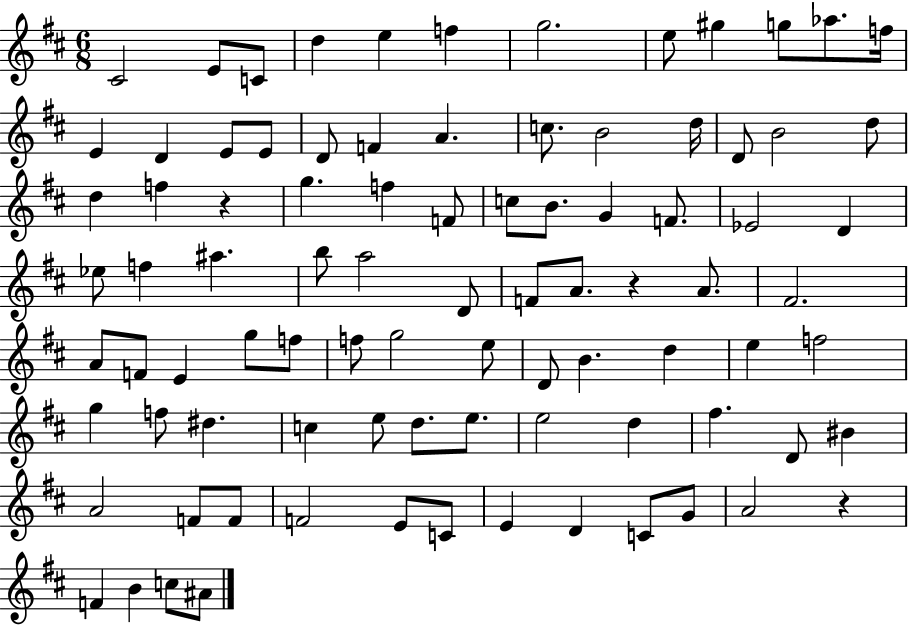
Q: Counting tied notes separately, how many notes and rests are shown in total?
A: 89